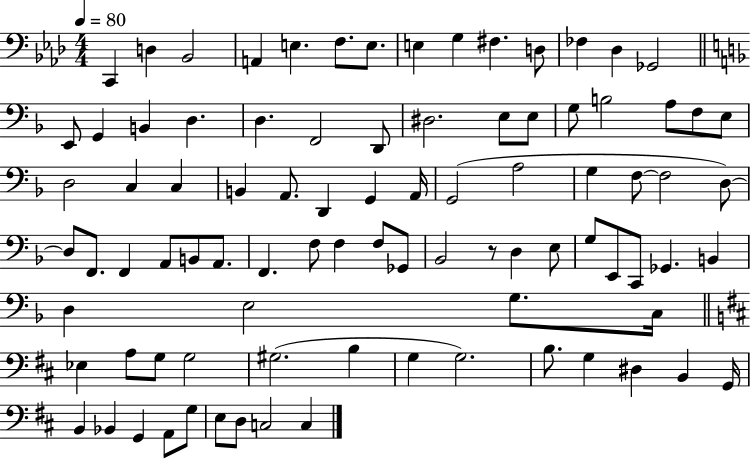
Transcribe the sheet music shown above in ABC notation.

X:1
T:
M:4/4
L:1/8
Q:1/4=80
K:Ab clef=bass
C,,2 =D,2 B,,4 | =A,,2 =E,3 F,3/2 =E,3/2 | =E,2 G,2 ^F,3 =D, | _F,2 D,2 _G,,4 ||
K:Dm clef=bass
E,, G,,2 =B,,2 D,3 | D,3 F,,4 D,, | ^D,6 E, E, | G, =B,4 A, F, E, |
D,4 C,2 C,2 | =B,,2 A,,3/2 D,,2 G,,2 A,,/2 | (G,,4 A,4 | G,2 F,- F,4 D,-) |
D, F,,3/2 F,,2 A,, =B,, A,,3/2 | F,,3 F, F,2 F, _G,, | B,,4 z D,2 E, | G, E,, C,, _G,,3 =B,,2 |
D,2 E,4 G,3/2 C,/2 ||
K:Bm clef=bass
_E,2 A, G, G,4 | (^G,6 B,2 | G,2 G,6) | B,3/2 G,2 ^D,2 B,,2 G,,/2 |
B,,2 _B,,2 G,,2 A,, G, | E, D, =C,4 =C,2 |]